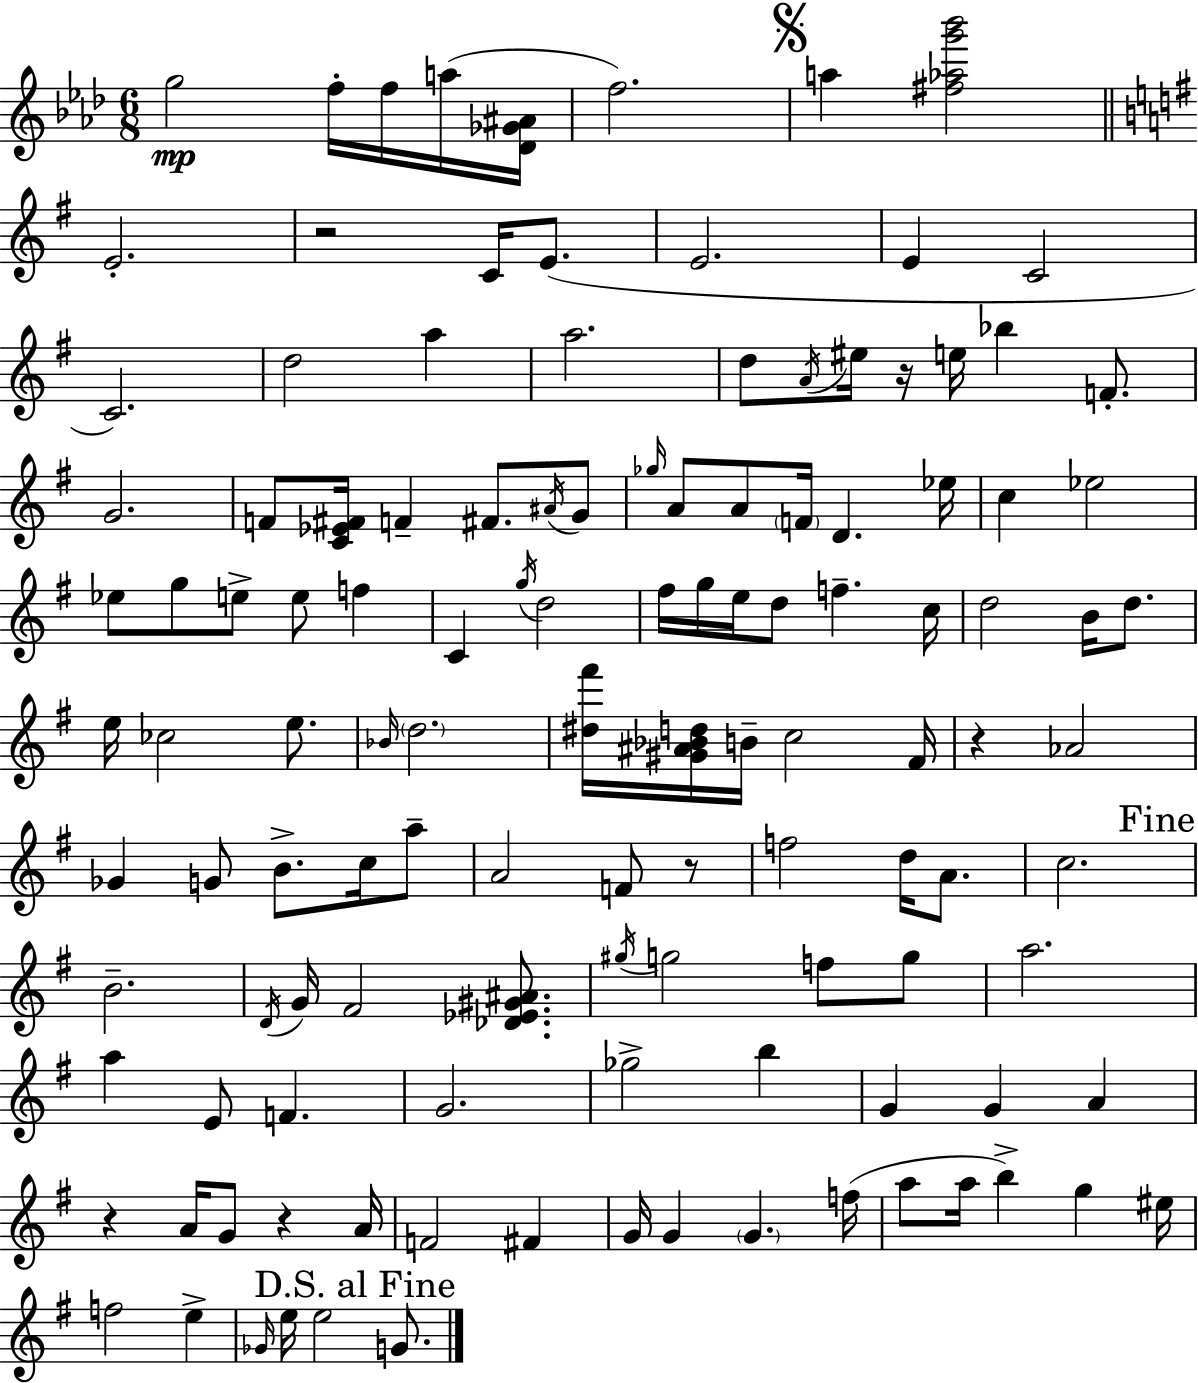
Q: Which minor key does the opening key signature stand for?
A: F minor